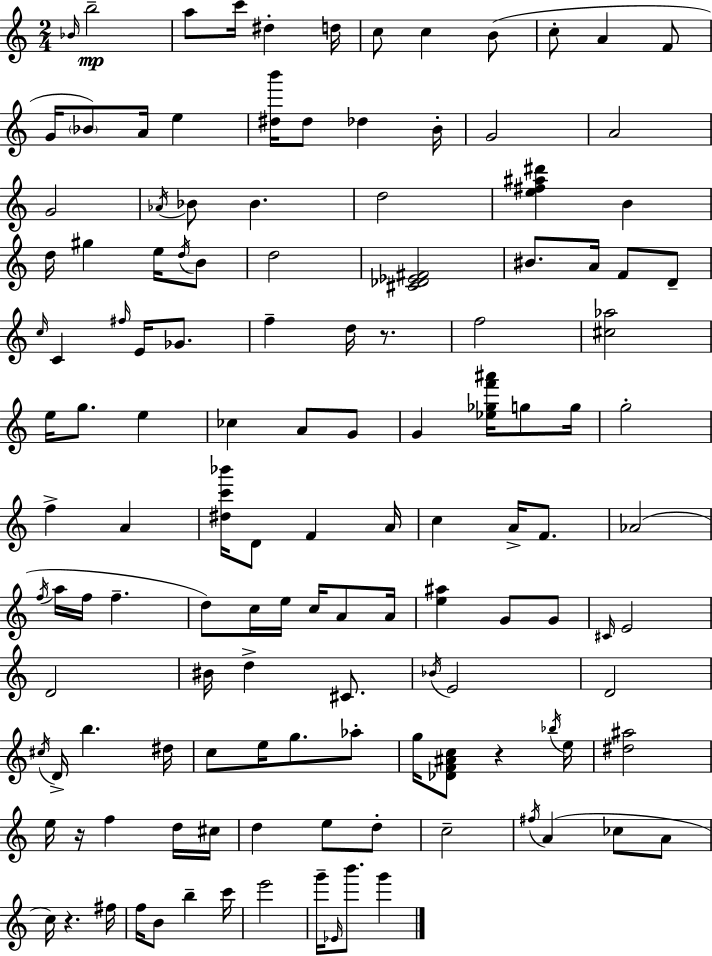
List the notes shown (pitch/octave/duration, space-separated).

{Bb4/s} B5/h A5/e C6/s D#5/q D5/s C5/e C5/q B4/e C5/e A4/q F4/e G4/s Bb4/e A4/s E5/q [D#5,B6]/s D#5/e Db5/q B4/s G4/h A4/h G4/h {Ab4/s} Bb4/e Bb4/q. D5/h [E5,F#5,A#5,D#6]/q B4/q D5/s G#5/q E5/s {D5/s} B4/e D5/h [C#4,Db4,Eb4,F#4]/h B#4/e. A4/s F4/e D4/e {C5/s} C4/q {F#5/s} E4/s Gb4/e. F5/q D5/s R/e. F5/h [C#5,Ab5]/h E5/s G5/e. E5/q Cb5/q A4/e G4/e G4/q [Eb5,Gb5,F6,A#6]/s G5/e G5/s G5/h F5/q A4/q [D#5,C6,Bb6]/s D4/e F4/q A4/s C5/q A4/s F4/e. Ab4/h {F5/s} A5/s F5/s F5/q. D5/e C5/s E5/s C5/s A4/e A4/s [E5,A#5]/q G4/e G4/e {C#4/s} E4/h D4/h B#4/s D5/q C#4/e. {Bb4/s} E4/h D4/h {C#5/s} D4/s B5/q. D#5/s C5/e E5/s G5/e. Ab5/e G5/s [Db4,F4,A#4,C5]/e R/q {Bb5/s} E5/s [D#5,A#5]/h E5/s R/s F5/q D5/s C#5/s D5/q E5/e D5/e C5/h {F#5/s} A4/q Cb5/e A4/e C5/s R/q. F#5/s F5/s B4/e B5/q C6/s E6/h G6/s {Eb4/s} B6/e. G6/q